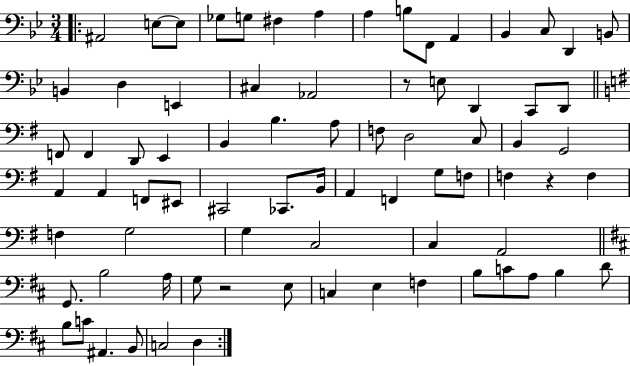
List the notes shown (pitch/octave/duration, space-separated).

A#2/h E3/e E3/e Gb3/e G3/e F#3/q A3/q A3/q B3/e F2/e A2/q Bb2/q C3/e D2/q B2/e B2/q D3/q E2/q C#3/q Ab2/h R/e E3/e D2/q C2/e D2/e F2/e F2/q D2/e E2/q B2/q B3/q. A3/e F3/e D3/h C3/e B2/q G2/h A2/q A2/q F2/e E#2/e C#2/h Cb2/e. B2/s A2/q F2/q G3/e F3/e F3/q R/q F3/q F3/q G3/h G3/q C3/h C3/q A2/h G2/e. B3/h A3/s G3/e R/h E3/e C3/q E3/q F3/q B3/e C4/e A3/e B3/q D4/e B3/e C4/e A#2/q. B2/e C3/h D3/q